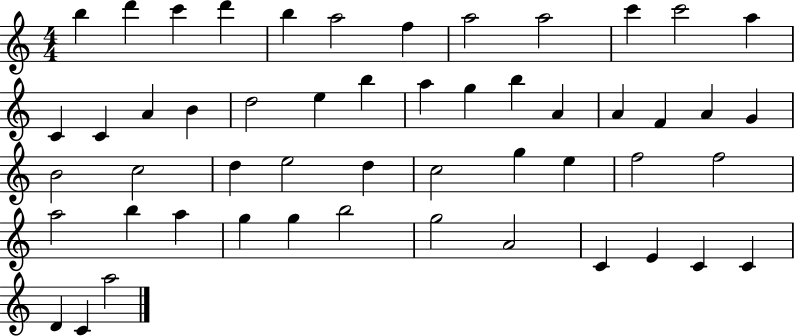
{
  \clef treble
  \numericTimeSignature
  \time 4/4
  \key c \major
  b''4 d'''4 c'''4 d'''4 | b''4 a''2 f''4 | a''2 a''2 | c'''4 c'''2 a''4 | \break c'4 c'4 a'4 b'4 | d''2 e''4 b''4 | a''4 g''4 b''4 a'4 | a'4 f'4 a'4 g'4 | \break b'2 c''2 | d''4 e''2 d''4 | c''2 g''4 e''4 | f''2 f''2 | \break a''2 b''4 a''4 | g''4 g''4 b''2 | g''2 a'2 | c'4 e'4 c'4 c'4 | \break d'4 c'4 a''2 | \bar "|."
}